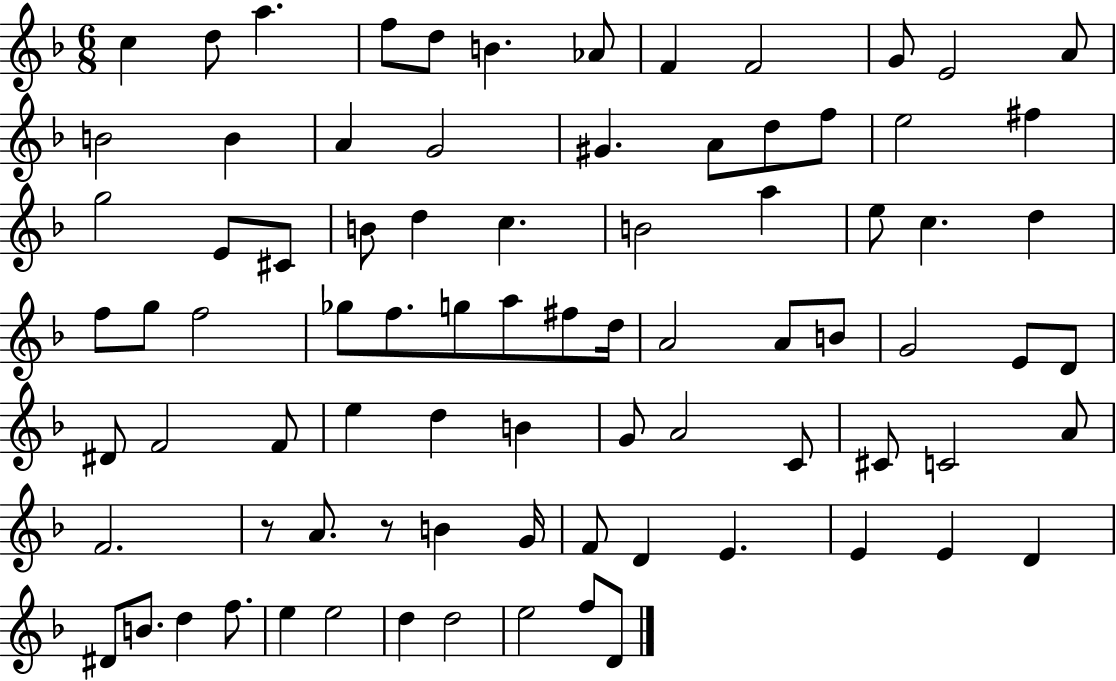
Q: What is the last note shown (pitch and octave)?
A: D4